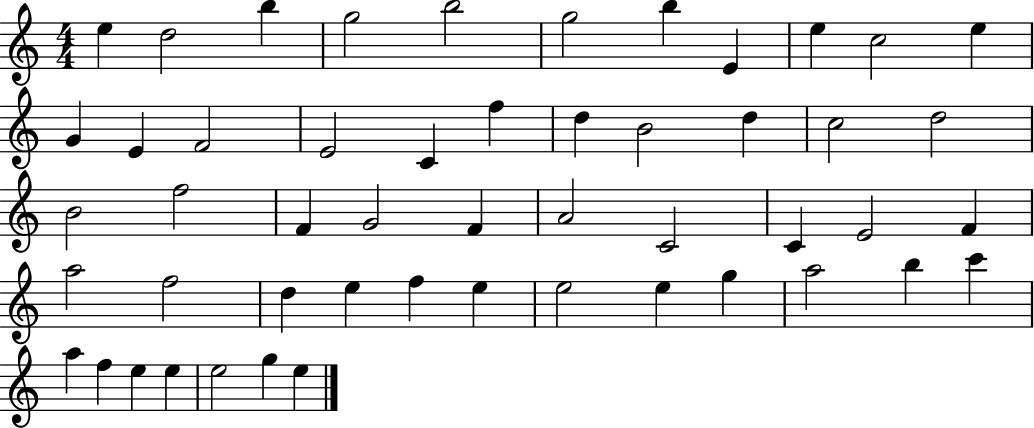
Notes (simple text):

E5/q D5/h B5/q G5/h B5/h G5/h B5/q E4/q E5/q C5/h E5/q G4/q E4/q F4/h E4/h C4/q F5/q D5/q B4/h D5/q C5/h D5/h B4/h F5/h F4/q G4/h F4/q A4/h C4/h C4/q E4/h F4/q A5/h F5/h D5/q E5/q F5/q E5/q E5/h E5/q G5/q A5/h B5/q C6/q A5/q F5/q E5/q E5/q E5/h G5/q E5/q